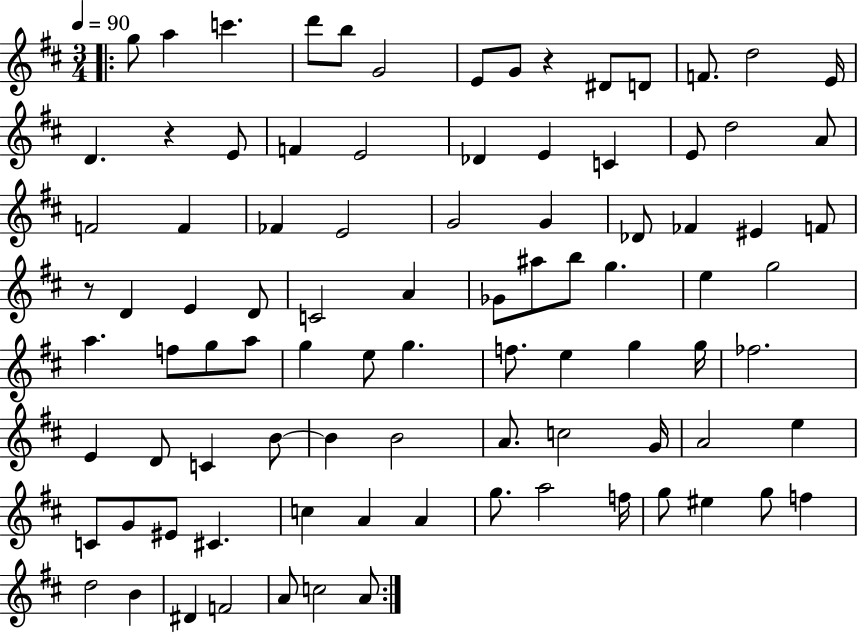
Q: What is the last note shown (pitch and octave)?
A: A4